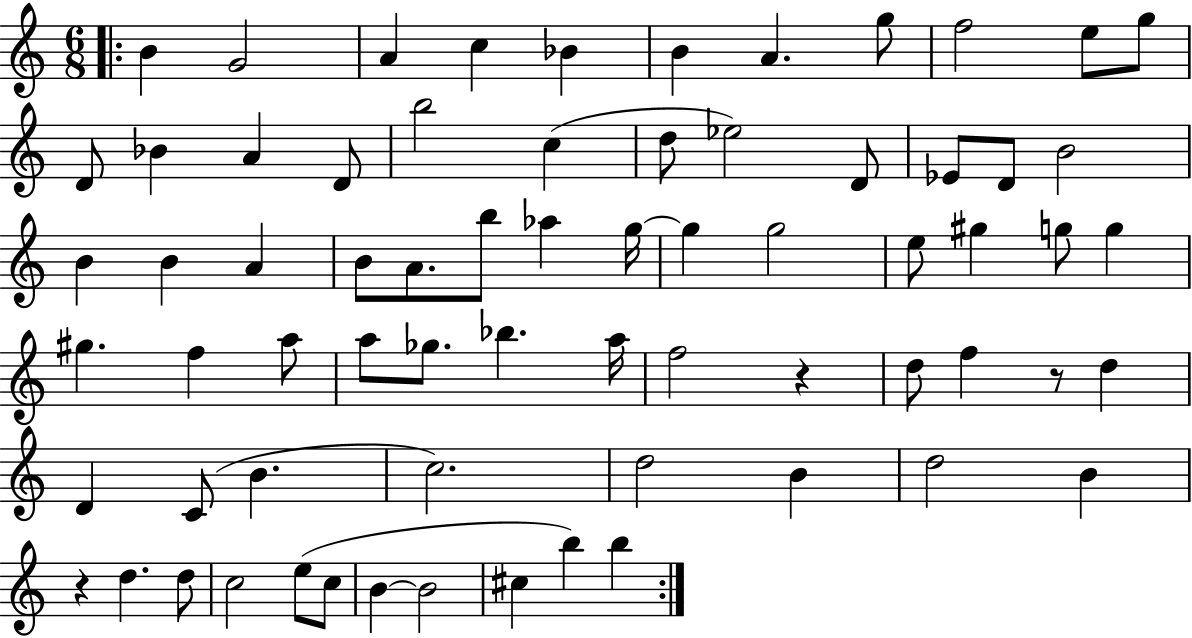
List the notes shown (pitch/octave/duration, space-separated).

B4/q G4/h A4/q C5/q Bb4/q B4/q A4/q. G5/e F5/h E5/e G5/e D4/e Bb4/q A4/q D4/e B5/h C5/q D5/e Eb5/h D4/e Eb4/e D4/e B4/h B4/q B4/q A4/q B4/e A4/e. B5/e Ab5/q G5/s G5/q G5/h E5/e G#5/q G5/e G5/q G#5/q. F5/q A5/e A5/e Gb5/e. Bb5/q. A5/s F5/h R/q D5/e F5/q R/e D5/q D4/q C4/e B4/q. C5/h. D5/h B4/q D5/h B4/q R/q D5/q. D5/e C5/h E5/e C5/e B4/q B4/h C#5/q B5/q B5/q